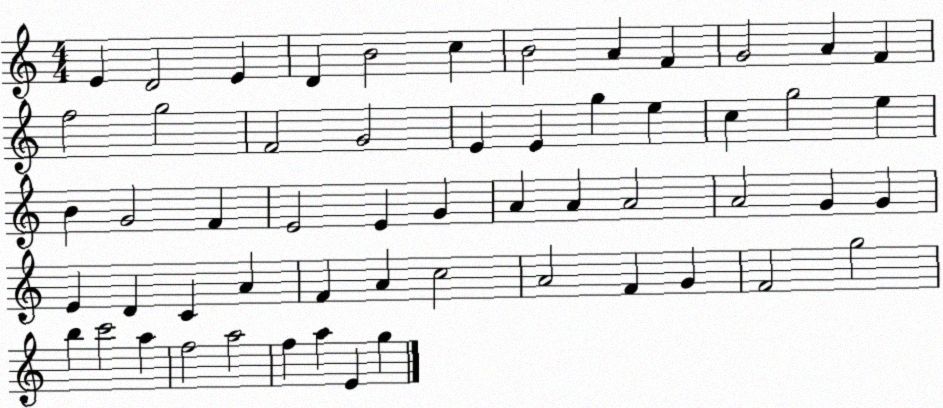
X:1
T:
M:4/4
L:1/8
K:C
E2 D4 E2 | D2 B4 c2 | B4 A2 F2 | G4 A2 F2 |
f4 g4 | F4 G4 | E2 E2 g2 e2 | c2 g4 e2 |
B2 G4 F2 | E4 E2 G2 | A2 A2 A4 | A4 G2 G2 |
E2 D2 C2 A2 | F2 A2 c4 | A4 F2 G2 | F4 g4 |
b2 c'4 a2 | f4 a4 | f2 a2 E2 g2 |]